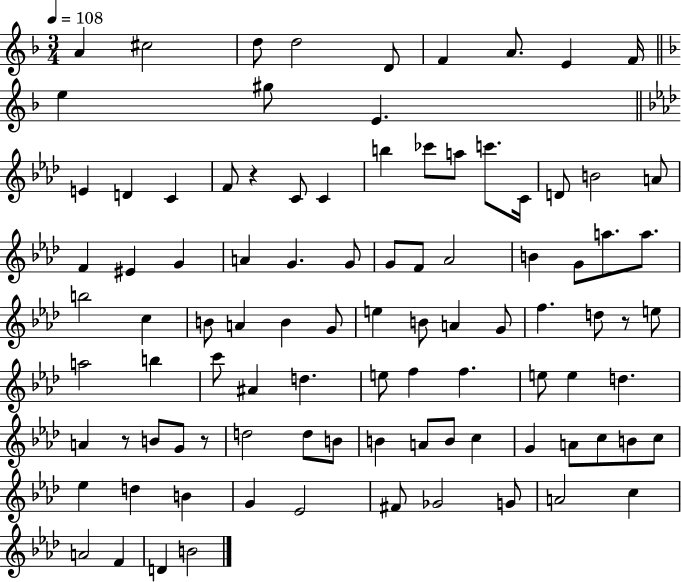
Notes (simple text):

A4/q C#5/h D5/e D5/h D4/e F4/q A4/e. E4/q F4/s E5/q G#5/e E4/q. E4/q D4/q C4/q F4/e R/q C4/e C4/q B5/q Cb6/e A5/e C6/e. C4/s D4/e B4/h A4/e F4/q E#4/q G4/q A4/q G4/q. G4/e G4/e F4/e Ab4/h B4/q G4/e A5/e. A5/e. B5/h C5/q B4/e A4/q B4/q G4/e E5/q B4/e A4/q G4/e F5/q. D5/e R/e E5/e A5/h B5/q C6/e A#4/q D5/q. E5/e F5/q F5/q. E5/e E5/q D5/q. A4/q R/e B4/e G4/e R/e D5/h D5/e B4/e B4/q A4/e B4/e C5/q G4/q A4/e C5/e B4/e C5/e Eb5/q D5/q B4/q G4/q Eb4/h F#4/e Gb4/h G4/e A4/h C5/q A4/h F4/q D4/q B4/h